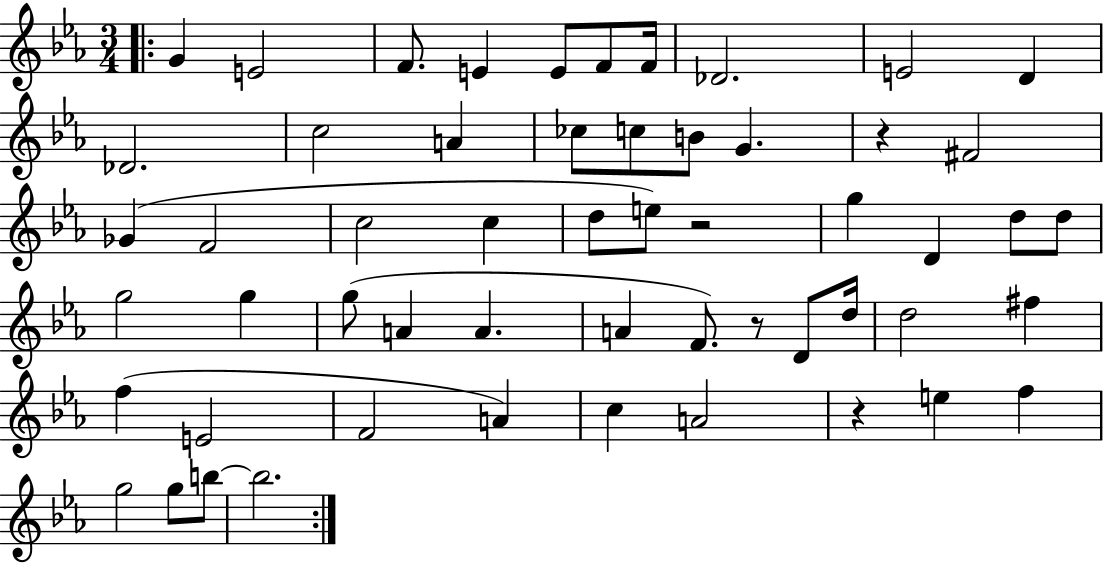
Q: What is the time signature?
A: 3/4